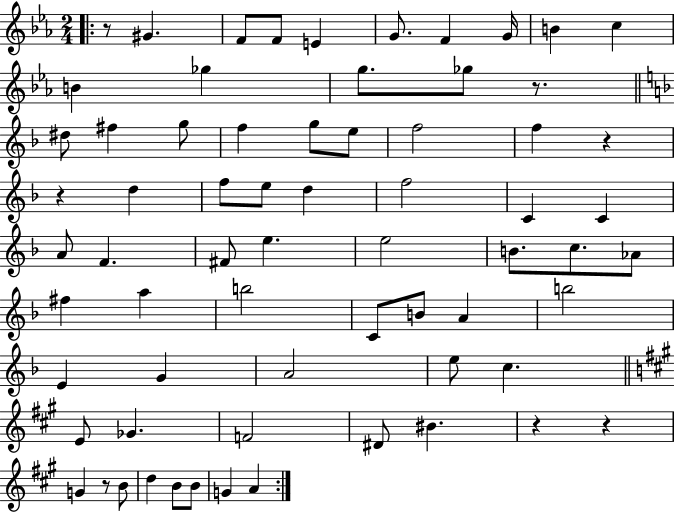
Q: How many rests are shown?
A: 7